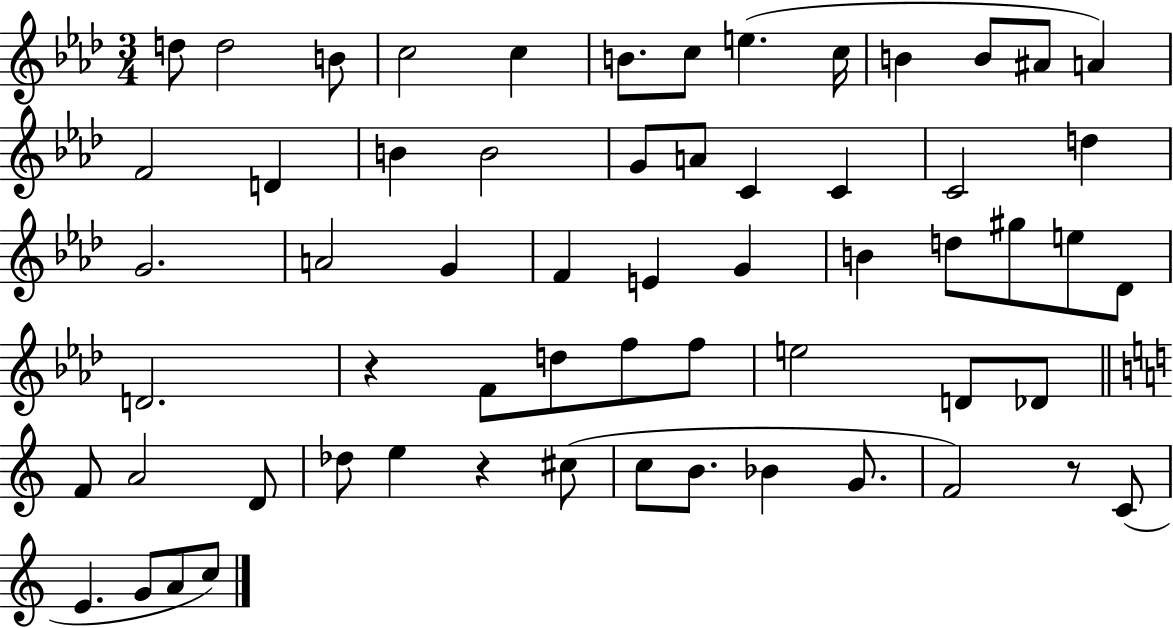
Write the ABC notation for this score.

X:1
T:
M:3/4
L:1/8
K:Ab
=d =d4 =B | c4 c2 | =B3/2 c (=e3 c/2 | =B2 =B ^A =A2) |
F4 =D2 | =B2 =B4 | G =A C2 C2 | C4 =d2 |
G6 | =A4 G2 | F2 =E2 G2 | =B2 =d ^g =e _D |
=D6 | z2 F =d f f | =e4 =D _D ||
K:C
F A4 D | _d e2 z2 (^c | c B3/2 _B2 G3/2 | F4) z (C |
E3 G A c) |]